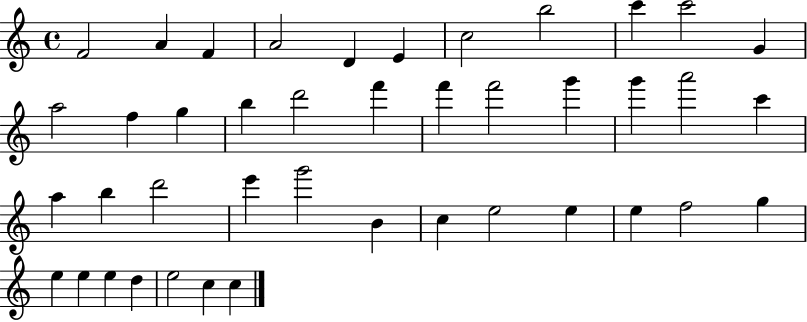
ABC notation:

X:1
T:
M:C
L:1/8
K:C
F4 A2 F2 | A4 D2 E2 | c4 b4 | c'2 c'4 G2 |
a4 f2 g2 | b2 d'4 f'2 | f'2 f'4 g'2 | g'2 a'4 c'2 |
a2 b2 d'4 | e'2 g'4 B2 | c2 e4 e2 | e2 f4 g2 |
e2 e2 e2 d2 | e4 c2 c2 |]